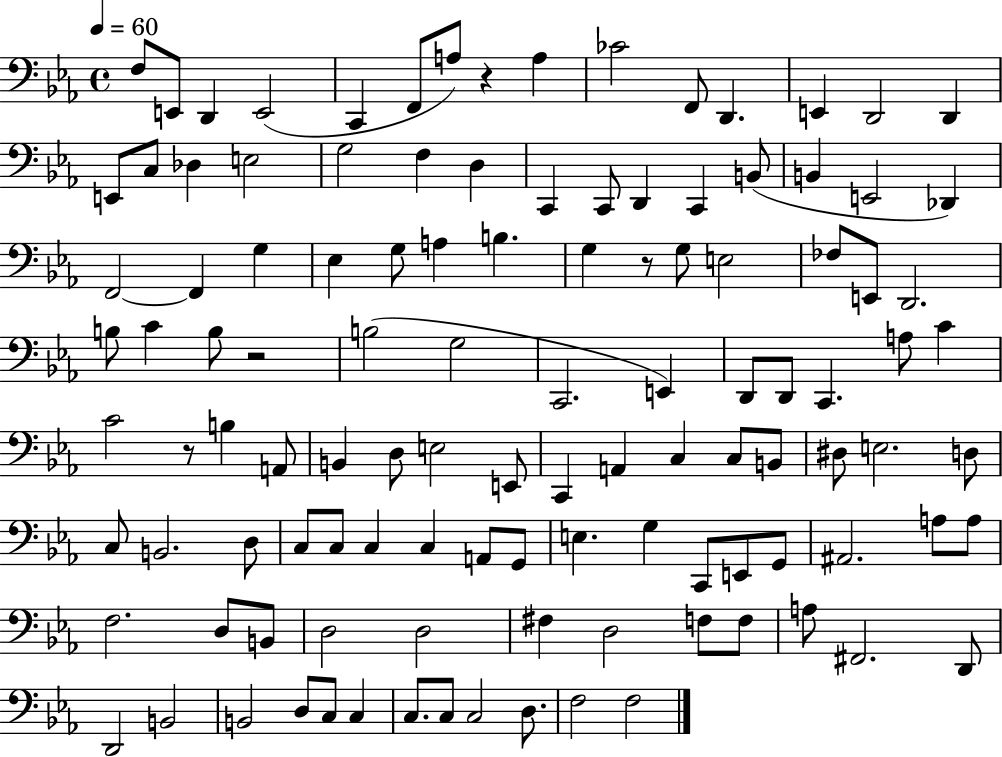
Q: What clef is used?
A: bass